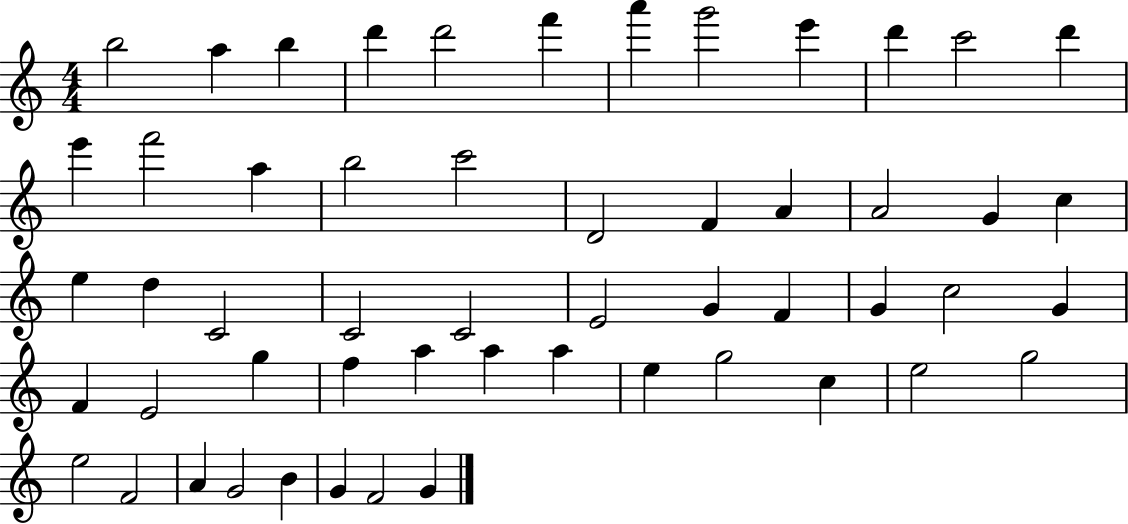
{
  \clef treble
  \numericTimeSignature
  \time 4/4
  \key c \major
  b''2 a''4 b''4 | d'''4 d'''2 f'''4 | a'''4 g'''2 e'''4 | d'''4 c'''2 d'''4 | \break e'''4 f'''2 a''4 | b''2 c'''2 | d'2 f'4 a'4 | a'2 g'4 c''4 | \break e''4 d''4 c'2 | c'2 c'2 | e'2 g'4 f'4 | g'4 c''2 g'4 | \break f'4 e'2 g''4 | f''4 a''4 a''4 a''4 | e''4 g''2 c''4 | e''2 g''2 | \break e''2 f'2 | a'4 g'2 b'4 | g'4 f'2 g'4 | \bar "|."
}